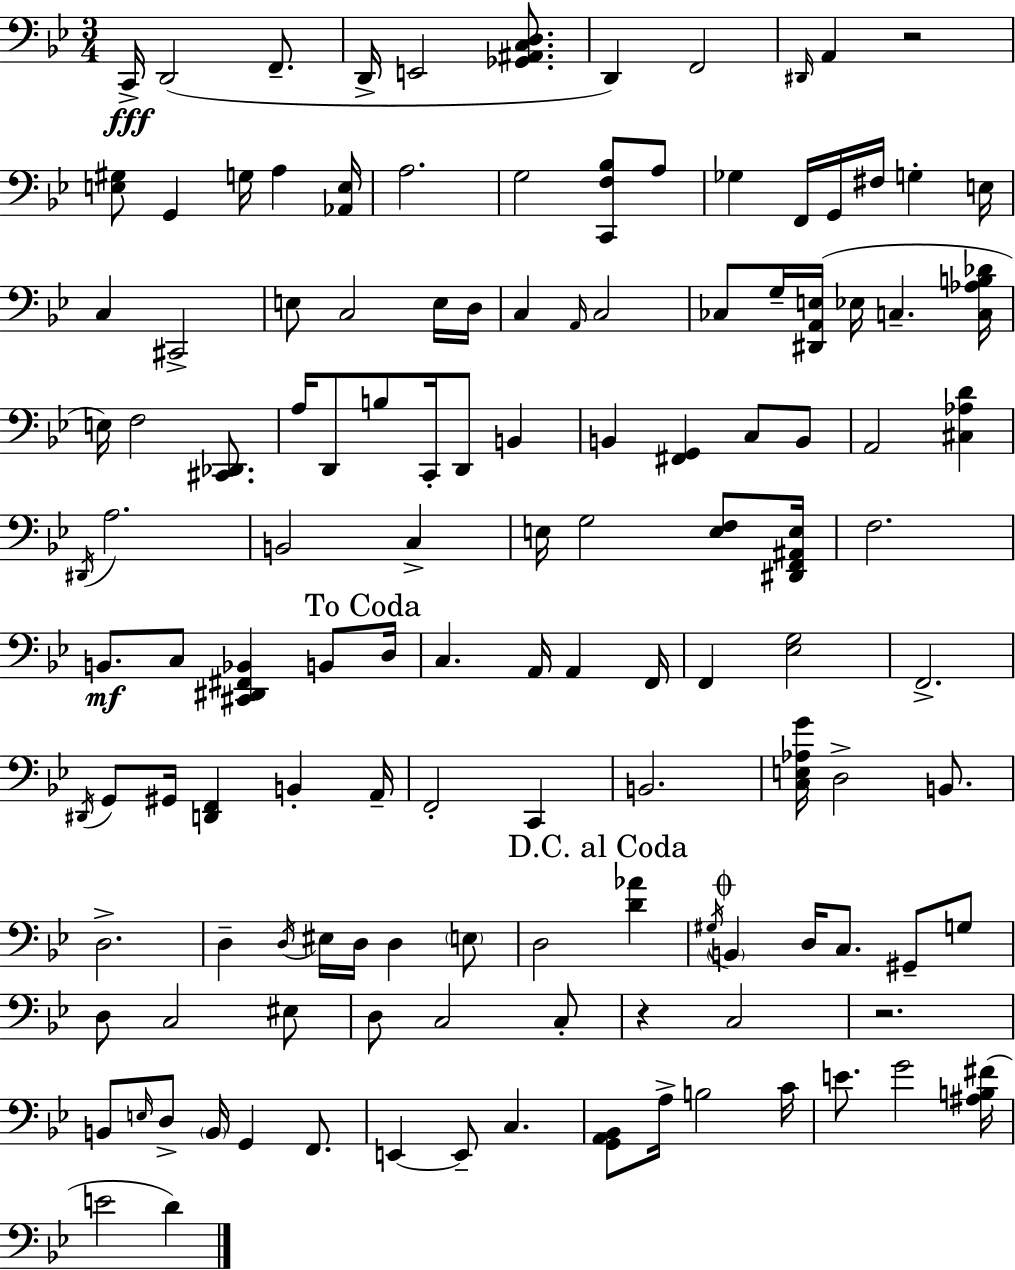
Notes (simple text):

C2/s D2/h F2/e. D2/s E2/h [Gb2,A#2,C3,D3]/e. D2/q F2/h {D#2/s} A2/q R/h [E3,G#3]/e G2/q G3/s A3/q [Ab2,E3]/s A3/h. G3/h [C2,F3,Bb3]/e A3/e Gb3/q F2/s G2/s F#3/s G3/q E3/s C3/q C#2/h E3/e C3/h E3/s D3/s C3/q {A2/s} C3/h Cb3/e G3/s [D#2,A2,E3]/s Eb3/s C3/q. [C3,Ab3,B3,Db4]/s E3/s F3/h [C#2,Db2]/e. A3/s D2/e B3/e C2/s D2/e B2/q B2/q [F#2,G2]/q C3/e B2/e A2/h [C#3,Ab3,D4]/q {D#2/s} A3/h. B2/h C3/q E3/s G3/h [E3,F3]/e [D#2,F2,A#2,E3]/s F3/h. B2/e. C3/e [C#2,D#2,F#2,Bb2]/q B2/e D3/s C3/q. A2/s A2/q F2/s F2/q [Eb3,G3]/h F2/h. {D#2/s} G2/e G#2/s [D2,F2]/q B2/q A2/s F2/h C2/q B2/h. [C3,E3,Ab3,G4]/s D3/h B2/e. D3/h. D3/q {D3/s} E#3/s D3/s D3/q E3/e D3/h [D4,Ab4]/q {G#3/s} B2/q D3/s C3/e. G#2/e G3/e D3/e C3/h E#3/e D3/e C3/h C3/e R/q C3/h R/h. B2/e {E3/s} D3/e B2/s G2/q F2/e. E2/q E2/e C3/q. [G2,A2,Bb2]/e A3/s B3/h C4/s E4/e. G4/h [A#3,B3,F#4]/s E4/h D4/q